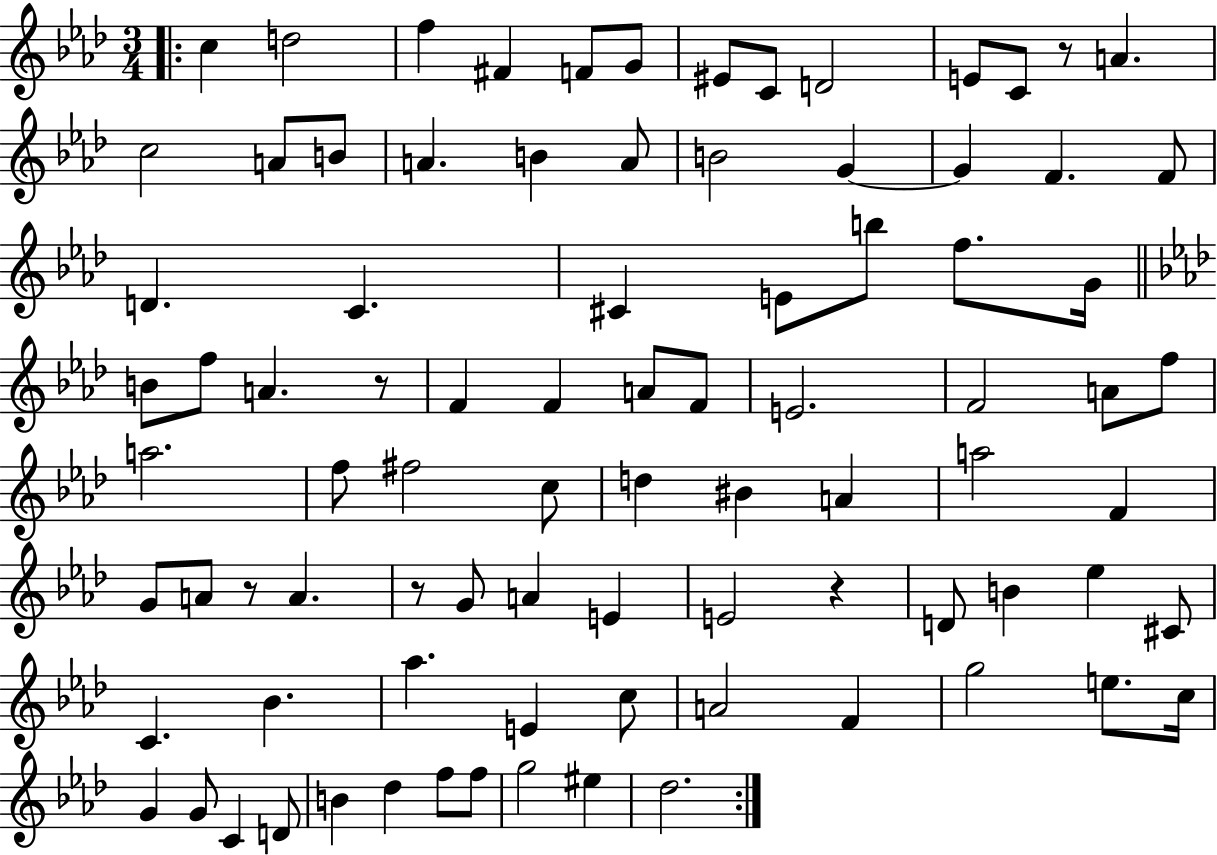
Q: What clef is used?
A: treble